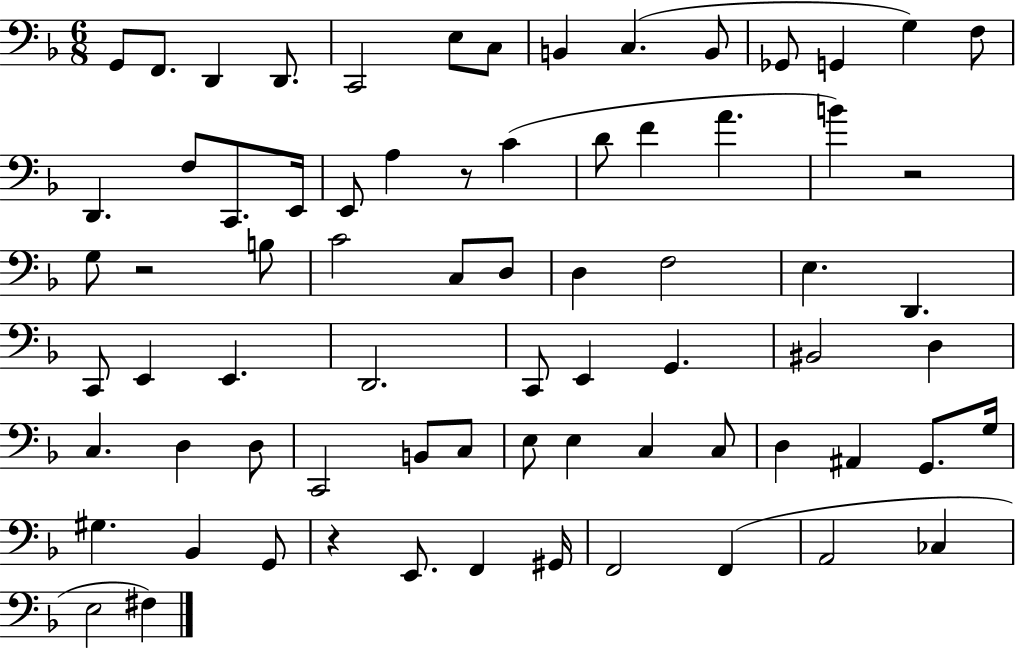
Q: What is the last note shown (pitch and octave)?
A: F#3